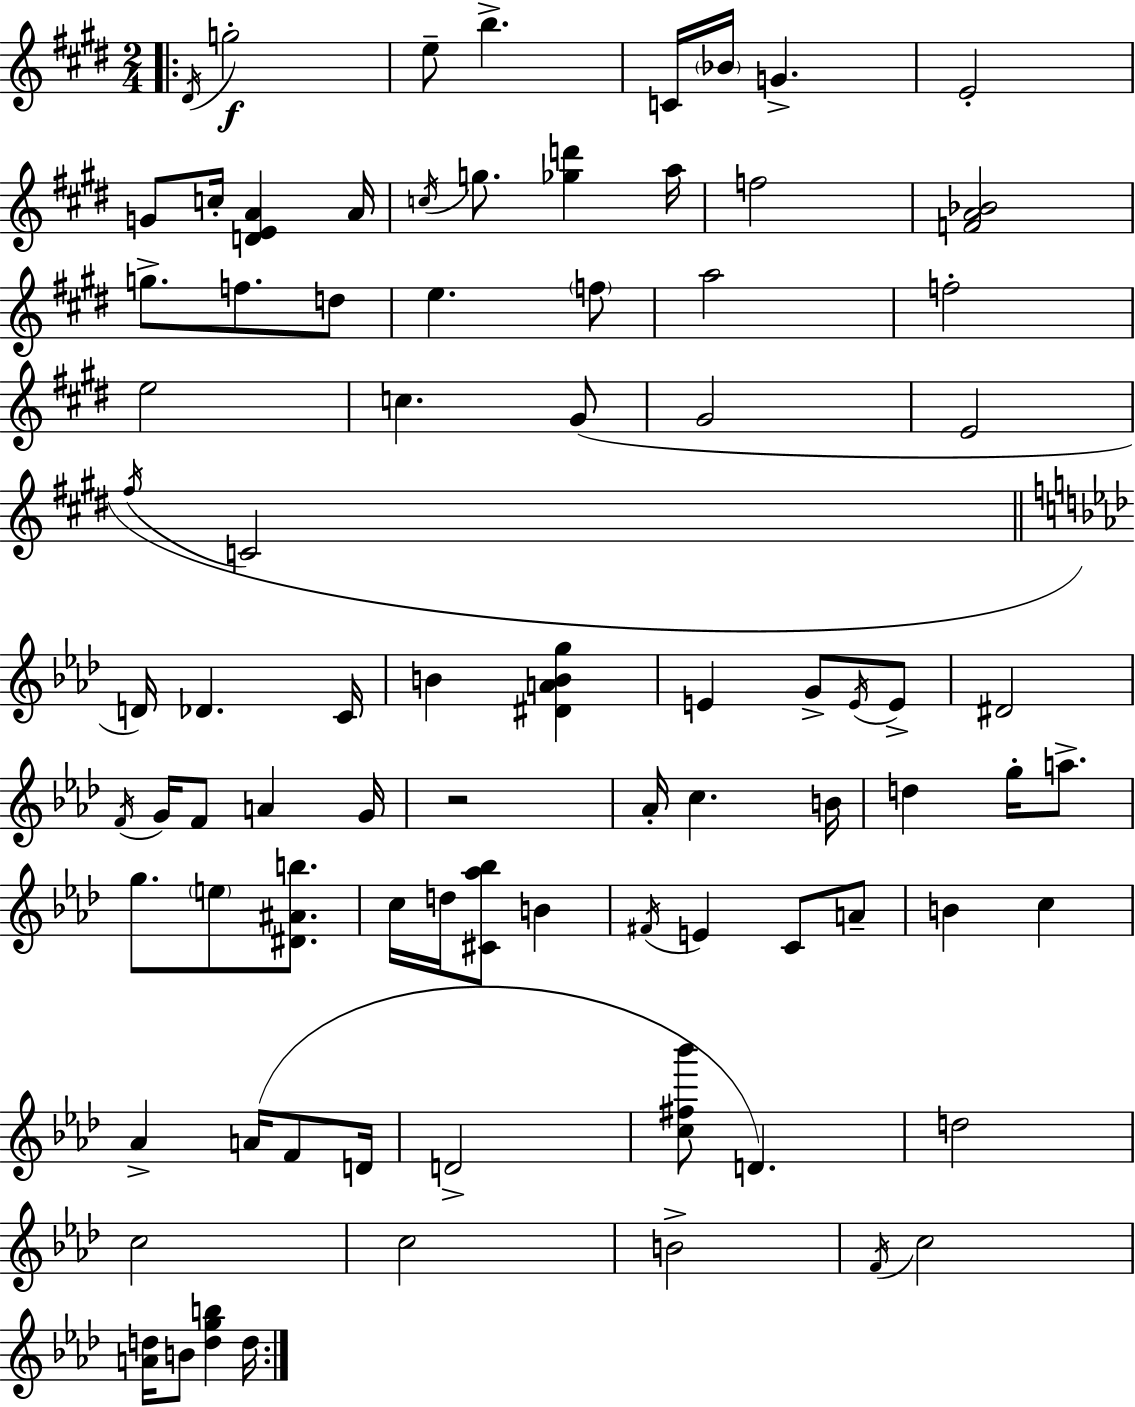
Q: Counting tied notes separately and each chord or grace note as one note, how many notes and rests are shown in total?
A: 84